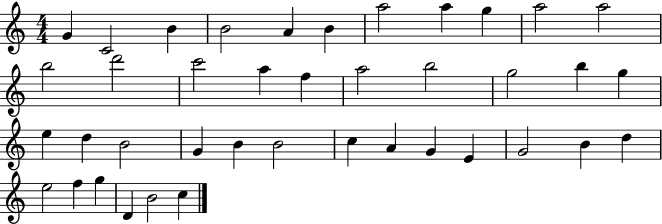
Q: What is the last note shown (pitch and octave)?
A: C5